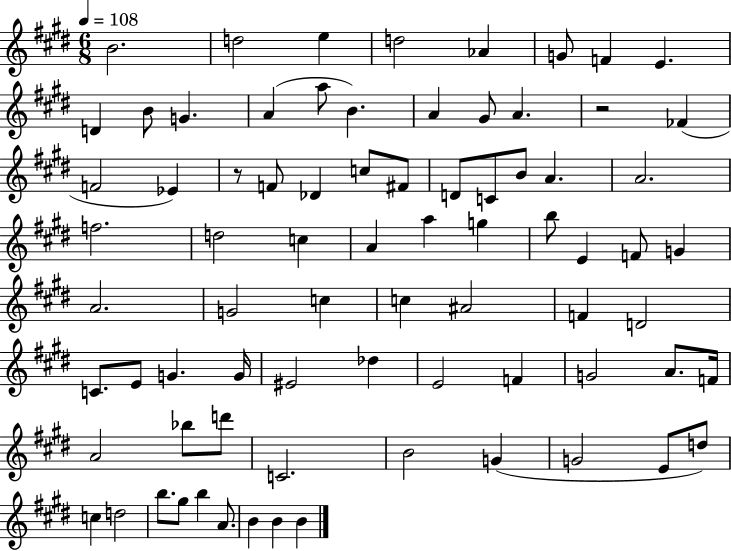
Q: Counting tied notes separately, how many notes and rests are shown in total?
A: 77